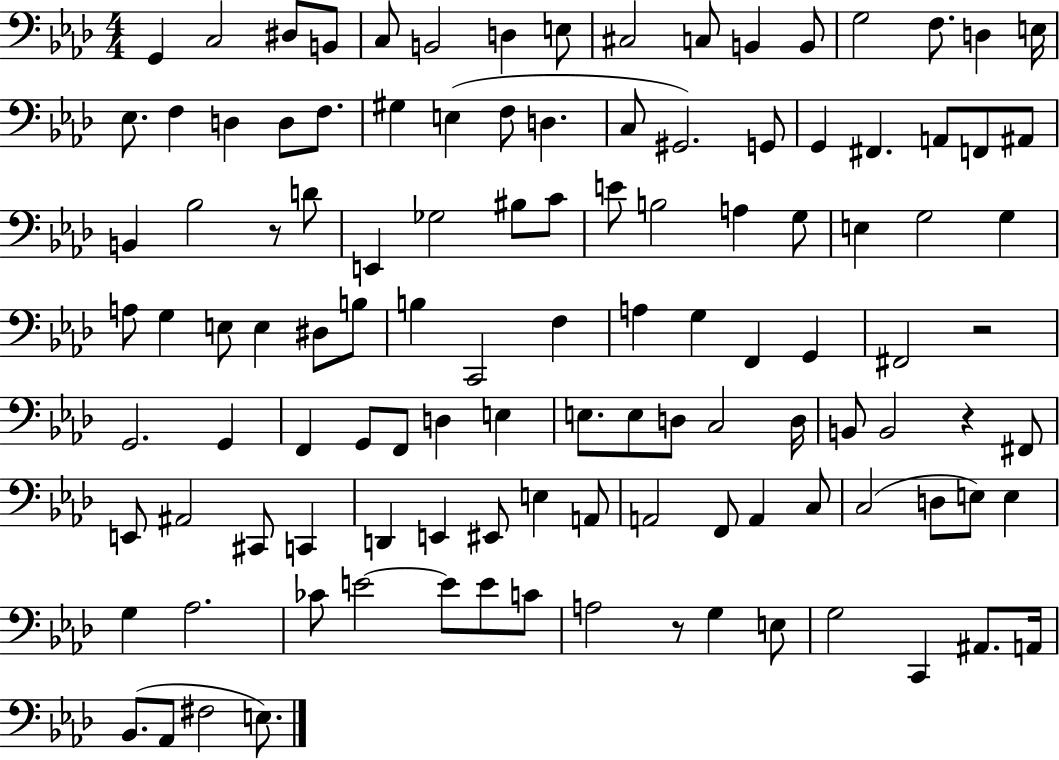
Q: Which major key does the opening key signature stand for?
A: Ab major